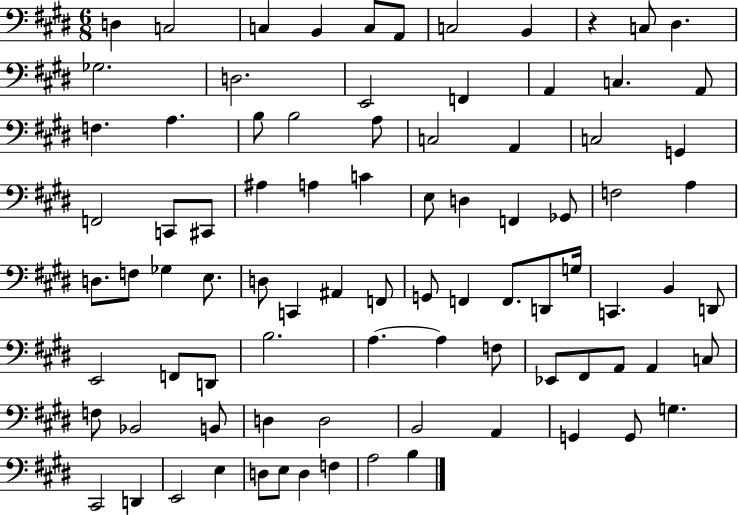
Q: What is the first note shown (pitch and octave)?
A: D3